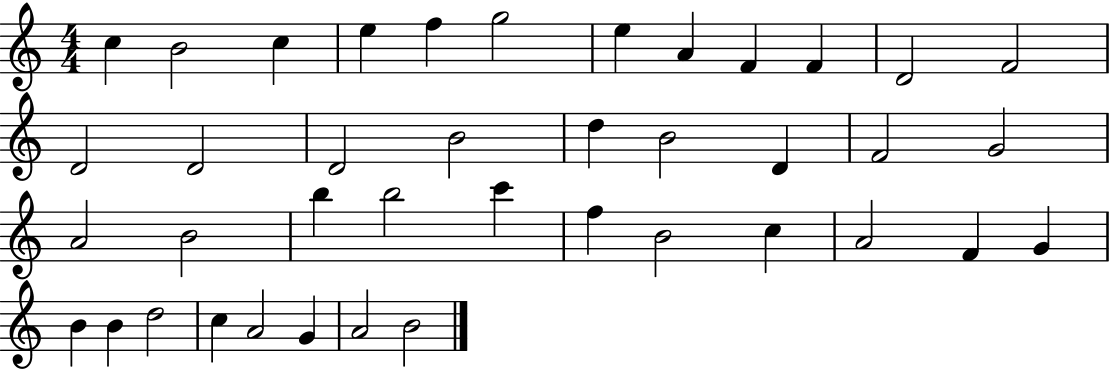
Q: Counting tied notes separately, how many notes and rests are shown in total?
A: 40